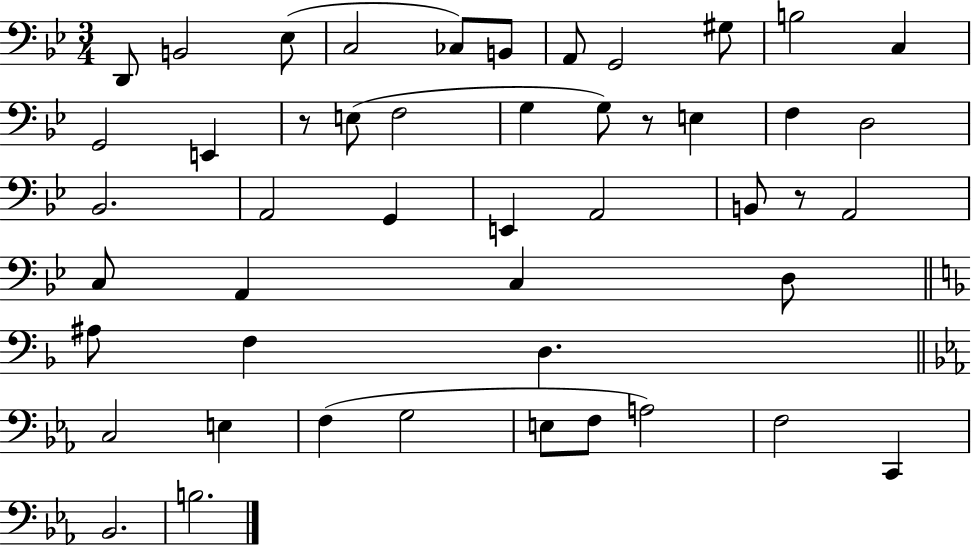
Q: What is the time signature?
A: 3/4